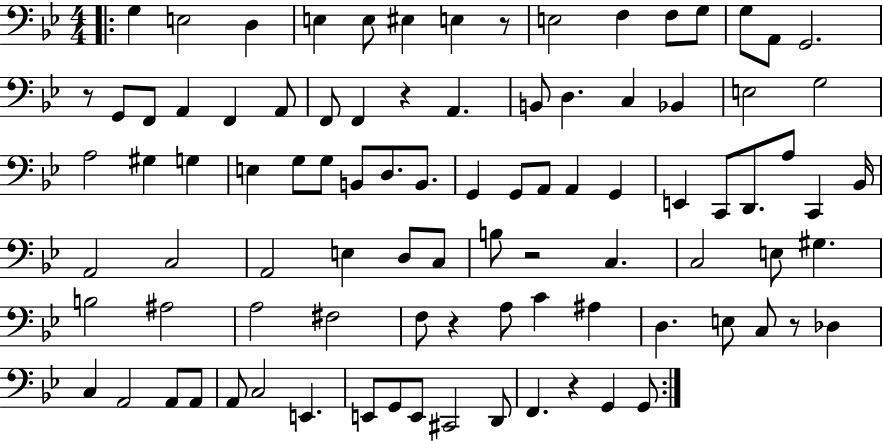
X:1
T:
M:4/4
L:1/8
K:Bb clef=bass
|: G,2 =E,4 D,2 | =E,2 =E, ^E,2 =E,2 z | =E,4 F,2 F, G, | G, A,, G,,6 |
z G,, F,, A,,2 F,,2 A,, | F,, F,,2 z2 A,,3 | =B,, D,3 C,2 _B,,2 | =E,4 G,4 |
A,4 ^G,2 =G,2 | =E,2 G, G, =B,, D,3/2 =B,,3/2 | G,,2 G,, A,, A,,2 G,,2 | =E,,2 C,, D,,3/2 A, C,,2 B,,/2 |
A,,4 C,4 | A,,4 =E,2 D, C, | =B, z4 C,3 | C,4 =E, ^G,3 |
=B,4 ^A,4 | A,4 ^F,4 | F, z2 A, C2 ^A,2 | D,3 =E, C, z _D,2 |
C,2 A,,4 A,, A,, | A,, C,4 =E,,3 | =E,, G,, =E,, ^C,,4 D,, | F,,3 z2 G,,2 G,, :|